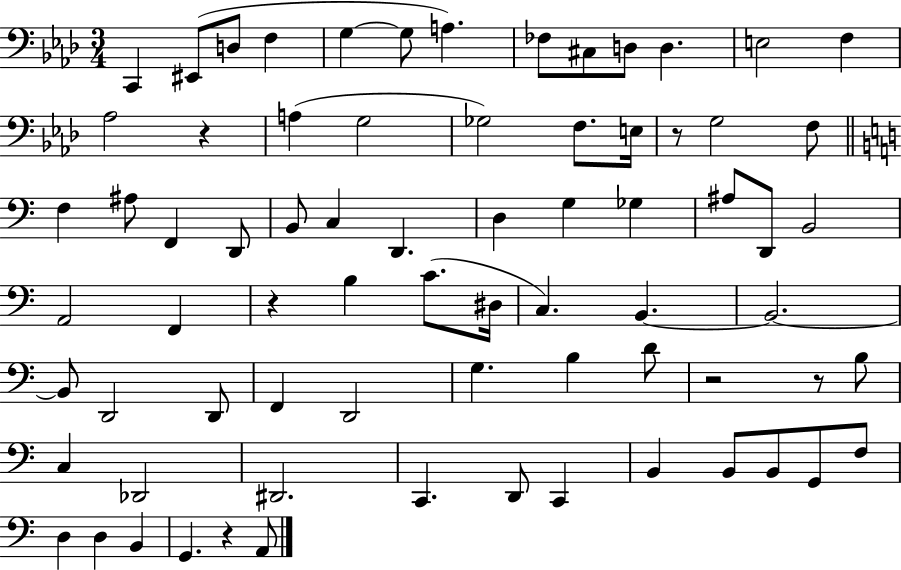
{
  \clef bass
  \numericTimeSignature
  \time 3/4
  \key aes \major
  c,4 eis,8( d8 f4 | g4~ g8 a4.) | fes8 cis8 d8 d4. | e2 f4 | \break aes2 r4 | a4( g2 | ges2) f8. e16 | r8 g2 f8 | \break \bar "||" \break \key c \major f4 ais8 f,4 d,8 | b,8 c4 d,4. | d4 g4 ges4 | ais8 d,8 b,2 | \break a,2 f,4 | r4 b4 c'8.( dis16 | c4.) b,4.~ | b,2.~ | \break b,8 d,2 d,8 | f,4 d,2 | g4. b4 d'8 | r2 r8 b8 | \break c4 des,2 | dis,2. | c,4. d,8 c,4 | b,4 b,8 b,8 g,8 f8 | \break d4 d4 b,4 | g,4. r4 a,8 | \bar "|."
}